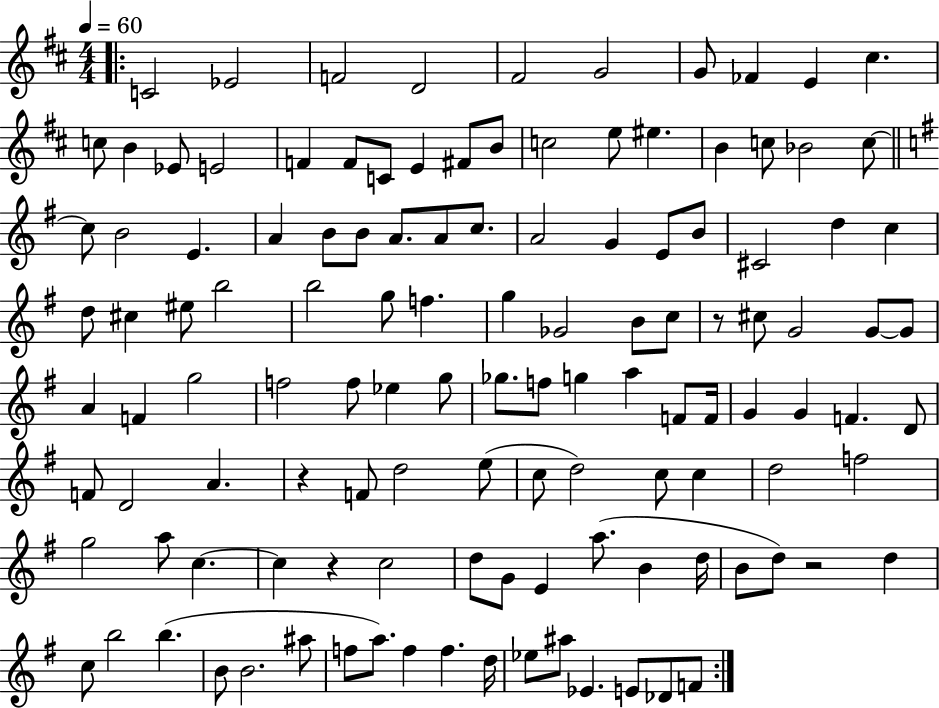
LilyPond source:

{
  \clef treble
  \numericTimeSignature
  \time 4/4
  \key d \major
  \tempo 4 = 60
  \repeat volta 2 { \bar ".|:" c'2 ees'2 | f'2 d'2 | fis'2 g'2 | g'8 fes'4 e'4 cis''4. | \break c''8 b'4 ees'8 e'2 | f'4 f'8 c'8 e'4 fis'8 b'8 | c''2 e''8 eis''4. | b'4 c''8 bes'2 c''8~ | \break \bar "||" \break \key e \minor c''8 b'2 e'4. | a'4 b'8 b'8 a'8. a'8 c''8. | a'2 g'4 e'8 b'8 | cis'2 d''4 c''4 | \break d''8 cis''4 eis''8 b''2 | b''2 g''8 f''4. | g''4 ges'2 b'8 c''8 | r8 cis''8 g'2 g'8~ g'8 | \break a'4 f'4 g''2 | f''2 f''8 ees''4 g''8 | ges''8. f''8 g''4 a''4 f'8 f'16 | g'4 g'4 f'4. d'8 | \break f'8 d'2 a'4. | r4 f'8 d''2 e''8( | c''8 d''2) c''8 c''4 | d''2 f''2 | \break g''2 a''8 c''4.~ | c''4 r4 c''2 | d''8 g'8 e'4 a''8.( b'4 d''16 | b'8 d''8) r2 d''4 | \break c''8 b''2 b''4.( | b'8 b'2. ais''8 | f''8 a''8.) f''4 f''4. d''16 | ees''8 ais''8 ees'4. e'8 des'8 f'8 | \break }
}